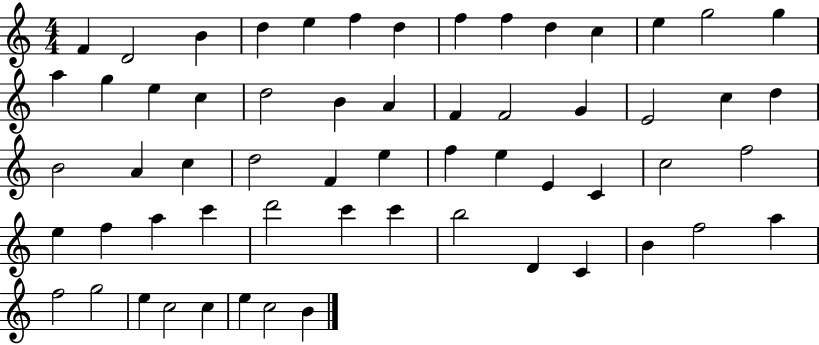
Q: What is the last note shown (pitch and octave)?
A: B4